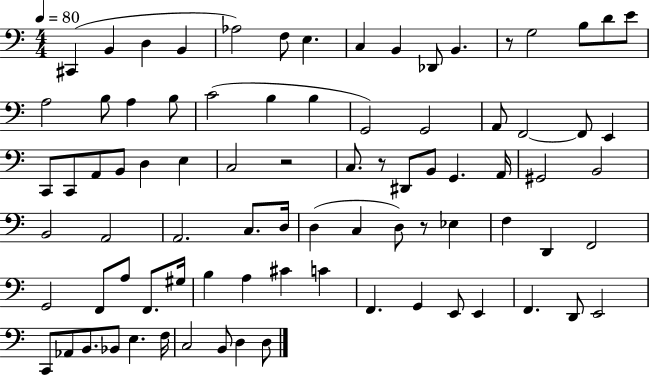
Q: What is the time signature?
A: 4/4